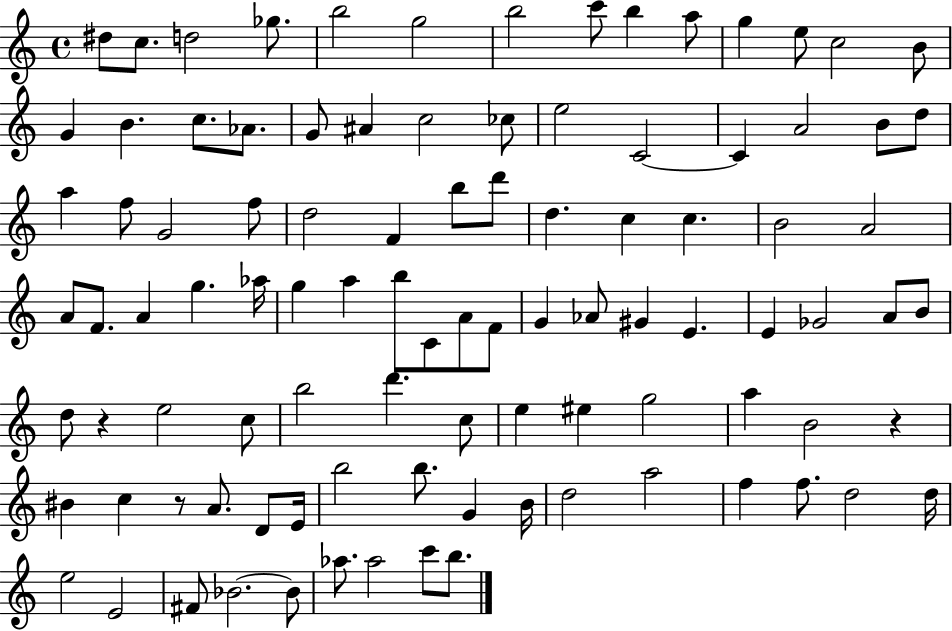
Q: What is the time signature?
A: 4/4